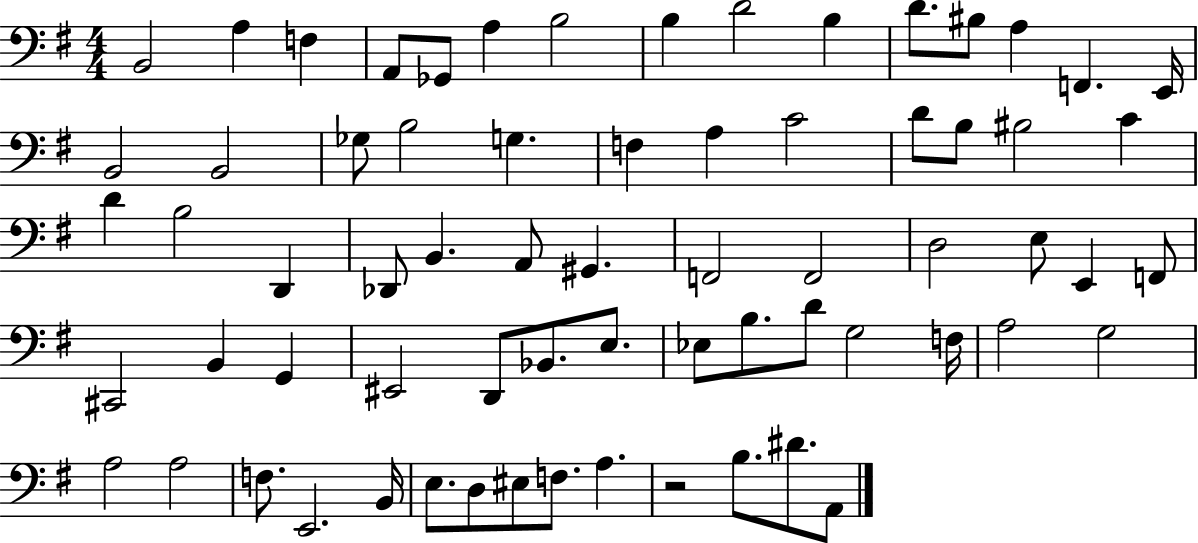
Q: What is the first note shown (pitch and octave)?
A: B2